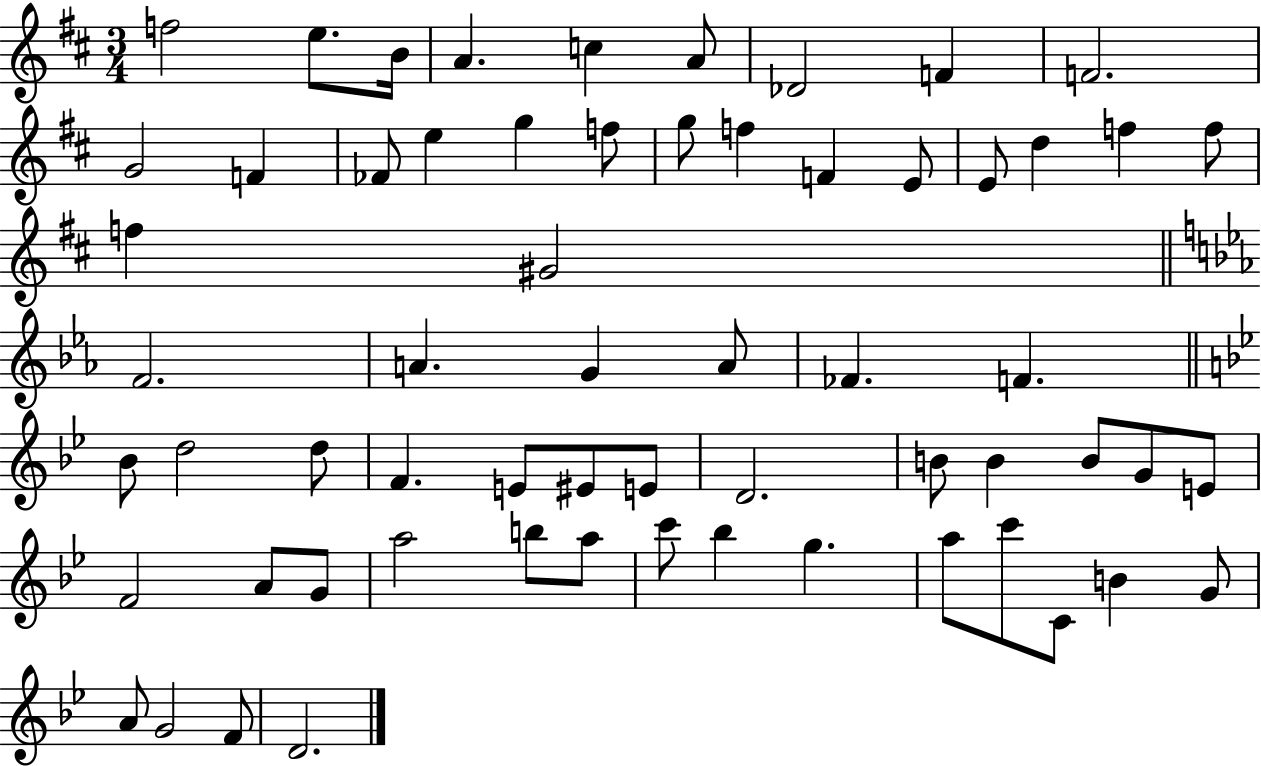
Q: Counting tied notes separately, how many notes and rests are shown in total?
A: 62